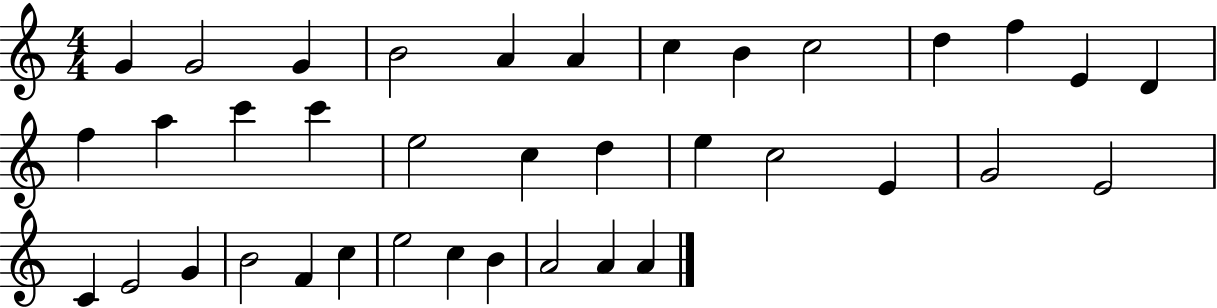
{
  \clef treble
  \numericTimeSignature
  \time 4/4
  \key c \major
  g'4 g'2 g'4 | b'2 a'4 a'4 | c''4 b'4 c''2 | d''4 f''4 e'4 d'4 | \break f''4 a''4 c'''4 c'''4 | e''2 c''4 d''4 | e''4 c''2 e'4 | g'2 e'2 | \break c'4 e'2 g'4 | b'2 f'4 c''4 | e''2 c''4 b'4 | a'2 a'4 a'4 | \break \bar "|."
}